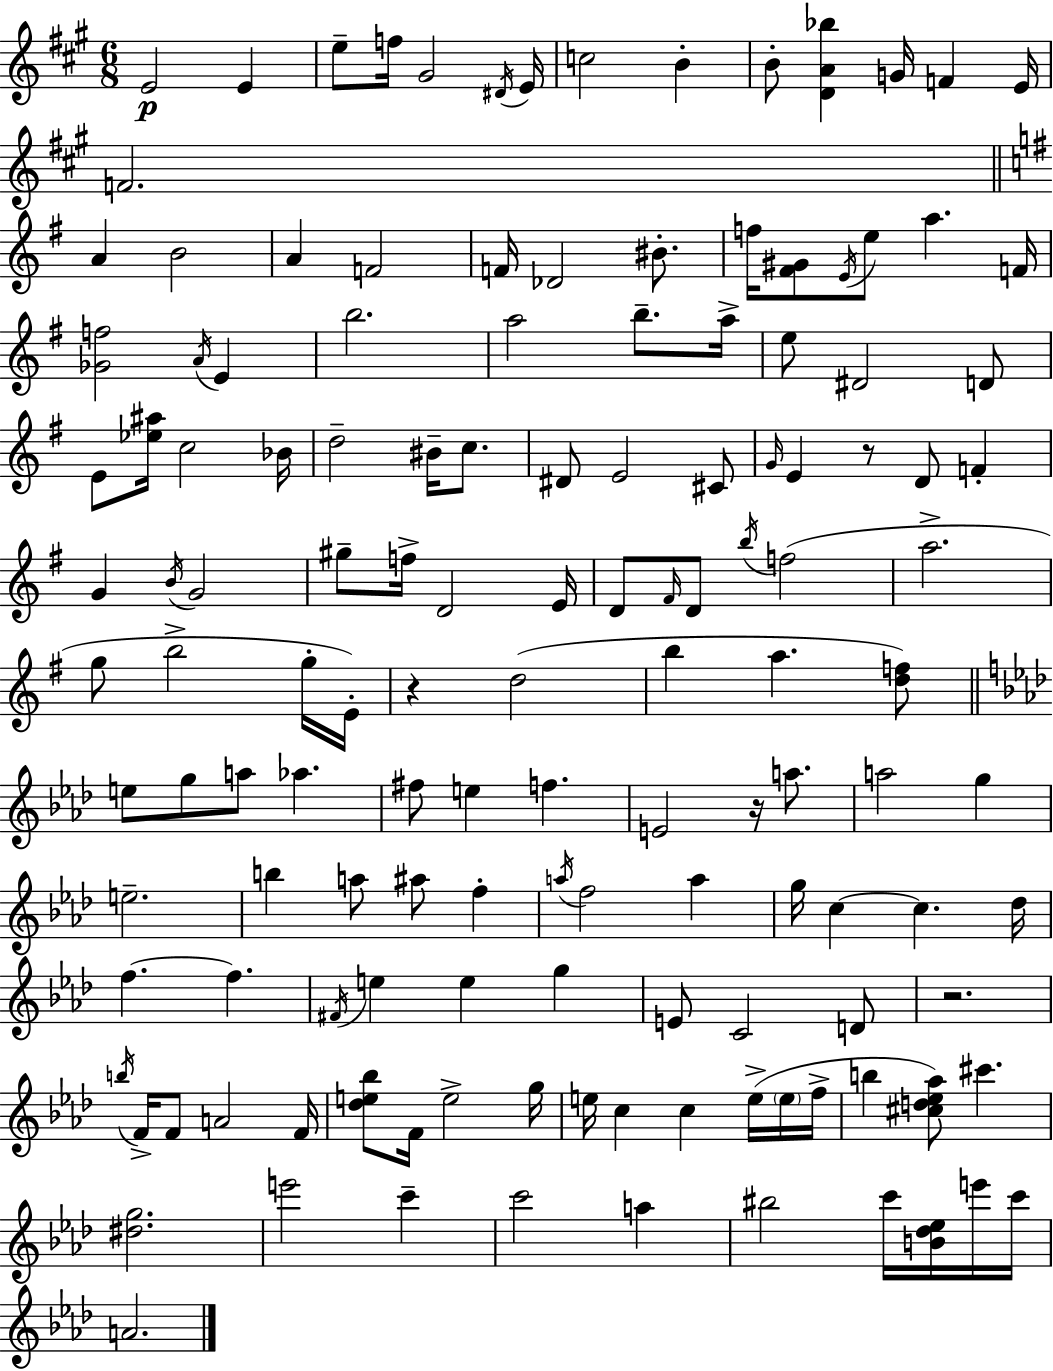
X:1
T:
M:6/8
L:1/8
K:A
!p!E4 E2 | !tenuto!e =f/2 G4 {/^D/2} E/2 | =c4 .B2 | .B [DA_b]2 =G/2 =F2 E/2 |
=F6 ||
K:G
A2 B4 | A2 =F4 | =F/2 _D4 .^B3/2 | =f/2 [^F^G] {/E/2} e a3 =F/2 |
[_G=f]4 {/A/2} E2 | b6 | a4 !tenuto!b3/2 !accent!a/2 | e ^D4 =D |
E [_e^a]/2 c4 _B/2 | !tenuto!d4 !tenuto!^B/2 c3/2 | ^D E4 ^C | {G/2} E2 z D .=F2 |
G2 {/B/2} G4 | !tenuto!^g !accent!=f/2 D4 E/2 | D {F/2} D {/b/2} (=f4 | !accent!a6 |
g !accent!b4 .g/2 .E/2) | z2 (d4 | b2 a3 [d=f]) ||
K:Ab
=e g =a _a3 | ^f =e2 =f3 | =E4 z/2 =a3/2 | =a4 g2 |
!tenuto!=e6 | =b2 =a ^a .f2 | {/=a/2} f4 =a2 | g/2 c2- c3 d/2 |
f3- f3 | {/^F/2} =e2 =e2 g2 | =E C4 =D | z6 |
{/=b/2} !accent!F/2 F =A4 F/2 | [d=eb] F/2 !accent!=e4 g/2 | =e/2 c2 c2 (!accent!=e/2 =e/2 !accent!f/2 | =b2 [^c=dea]) ^c'3 |
[^dg]6 | =e'4 !tenuto!c'2 | c'4 =a2 | ^b4 c'/2 [=Bde]/2 =e'/2 c'/2 |
=A6 |]